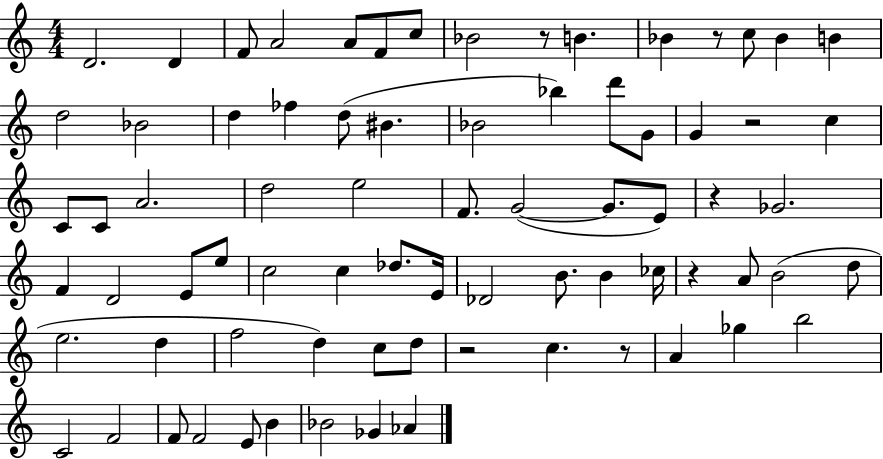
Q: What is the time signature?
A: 4/4